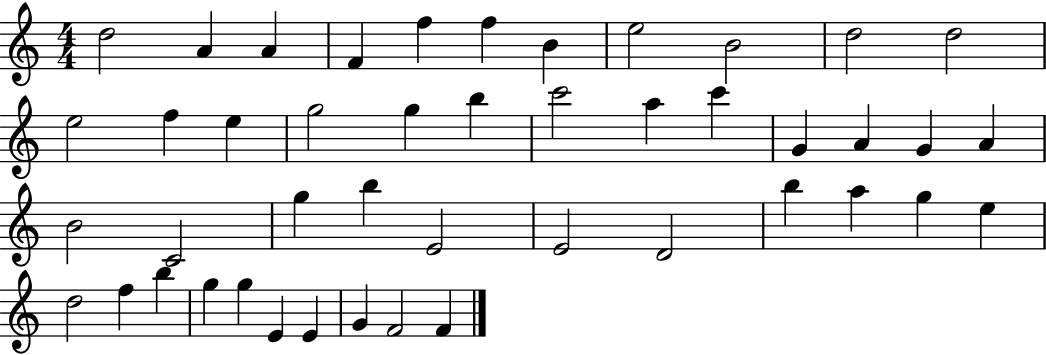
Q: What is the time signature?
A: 4/4